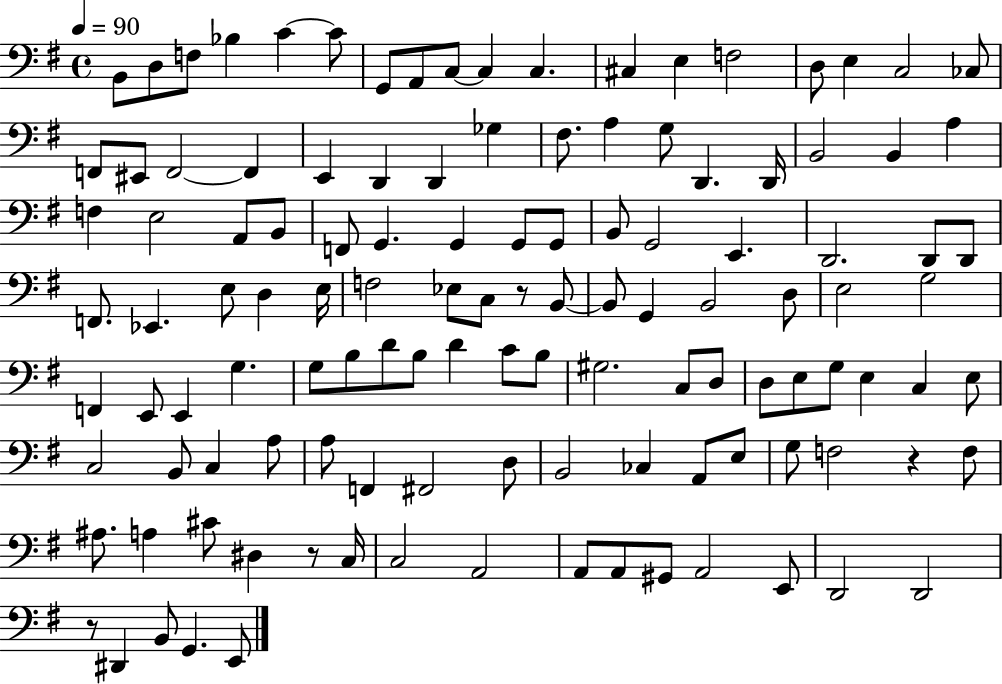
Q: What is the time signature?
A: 4/4